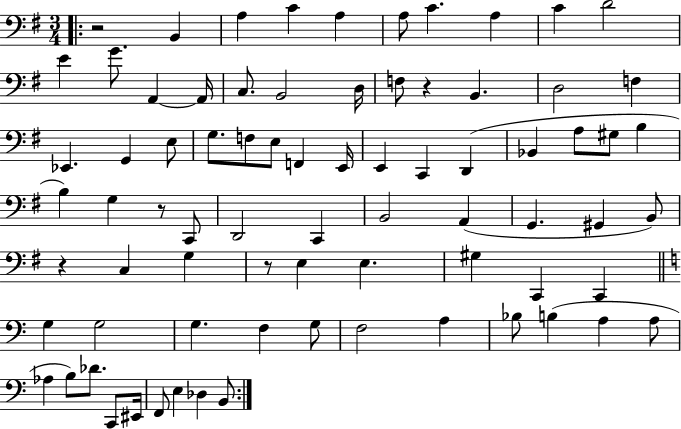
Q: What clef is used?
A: bass